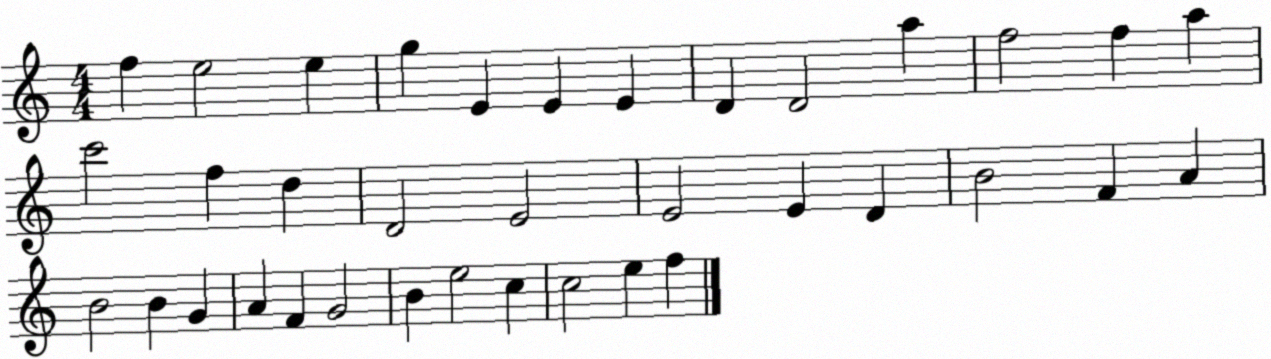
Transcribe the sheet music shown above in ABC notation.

X:1
T:
M:4/4
L:1/8
K:C
f2 e4 e2 | g2 E2 E2 E2 | D2 D4 a2 | f4 f2 a2 |
c'4 f2 d2 | D4 E4 | E4 E2 D2 | B4 F2 A2 |
B4 B2 G2 | A2 F2 G4 | B2 e4 c2 | c4 e2 f2 |]